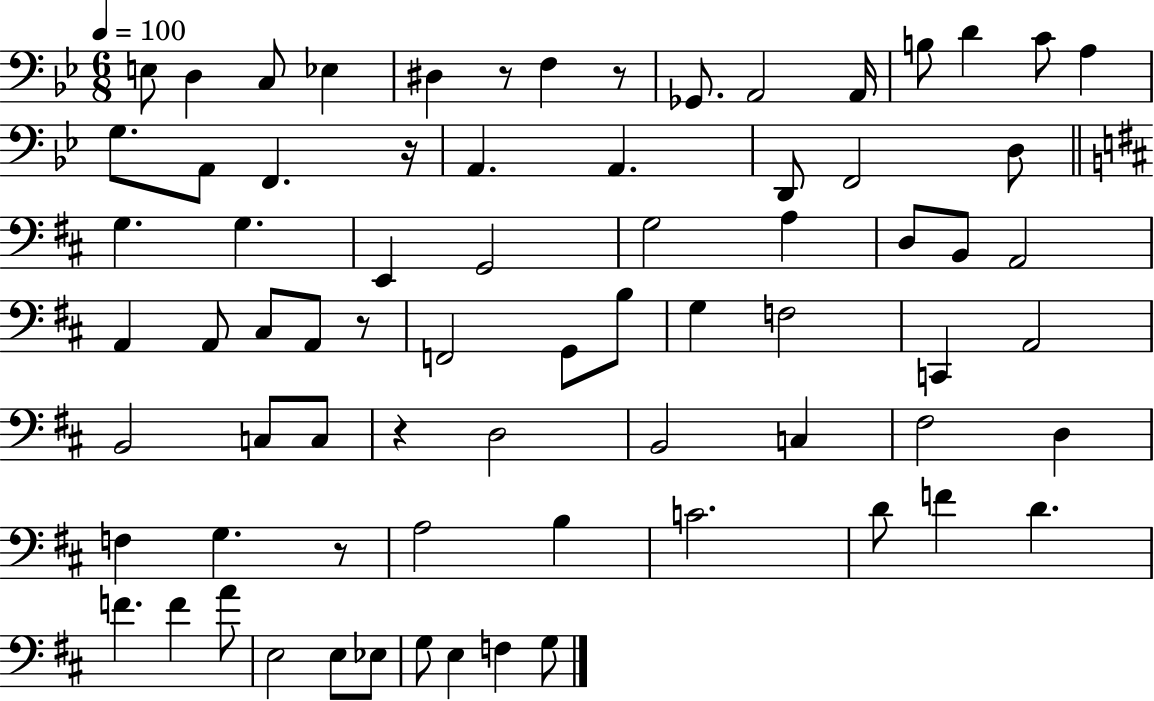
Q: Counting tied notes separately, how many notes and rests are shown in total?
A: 73